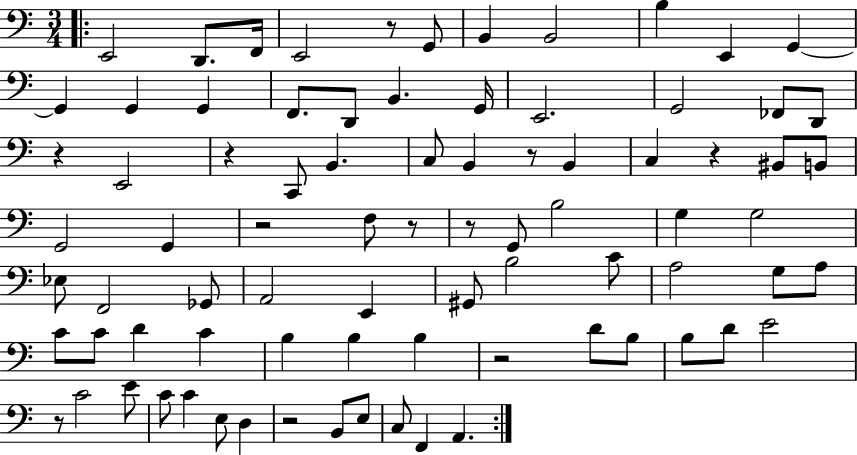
{
  \clef bass
  \numericTimeSignature
  \time 3/4
  \key c \major
  \repeat volta 2 { \bar ".|:" e,2 d,8. f,16 | e,2 r8 g,8 | b,4 b,2 | b4 e,4 g,4~ | \break g,4 g,4 g,4 | f,8. d,8 b,4. g,16 | e,2. | g,2 fes,8 d,8 | \break r4 e,2 | r4 c,8 b,4. | c8 b,4 r8 b,4 | c4 r4 bis,8 b,8 | \break g,2 g,4 | r2 f8 r8 | r8 g,8 b2 | g4 g2 | \break ees8 f,2 ges,8 | a,2 e,4 | gis,8 b2 c'8 | a2 g8 a8 | \break c'8 c'8 d'4 c'4 | b4 b4 b4 | r2 d'8 b8 | b8 d'8 e'2 | \break r8 c'2 e'8 | c'8 c'4 e8 d4 | r2 b,8 e8 | c8 f,4 a,4. | \break }
}